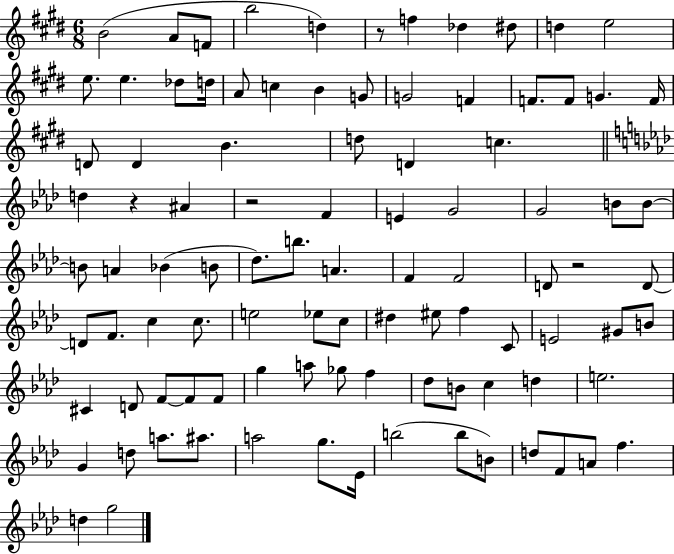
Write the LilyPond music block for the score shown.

{
  \clef treble
  \numericTimeSignature
  \time 6/8
  \key e \major
  b'2( a'8 f'8 | b''2 d''4) | r8 f''4 des''4 dis''8 | d''4 e''2 | \break e''8. e''4. des''8 d''16 | a'8 c''4 b'4 g'8 | g'2 f'4 | f'8. f'8 g'4. f'16 | \break d'8 d'4 b'4. | d''8 d'4 c''4. | \bar "||" \break \key f \minor d''4 r4 ais'4 | r2 f'4 | e'4 g'2 | g'2 b'8 b'8~ | \break b'8 a'4 bes'4( b'8 | des''8.) b''8. a'4. | f'4 f'2 | d'8 r2 d'8~ | \break d'8 f'8. c''4 c''8. | e''2 ees''8 c''8 | dis''4 eis''8 f''4 c'8 | e'2 gis'8 b'8 | \break cis'4 d'8 f'8~ f'8 f'8 | g''4 a''8 ges''8 f''4 | des''8 b'8 c''4 d''4 | e''2. | \break g'4 d''8 a''8. ais''8. | a''2 g''8. ees'16 | b''2( b''8 b'8) | d''8 f'8 a'8 f''4. | \break d''4 g''2 | \bar "|."
}